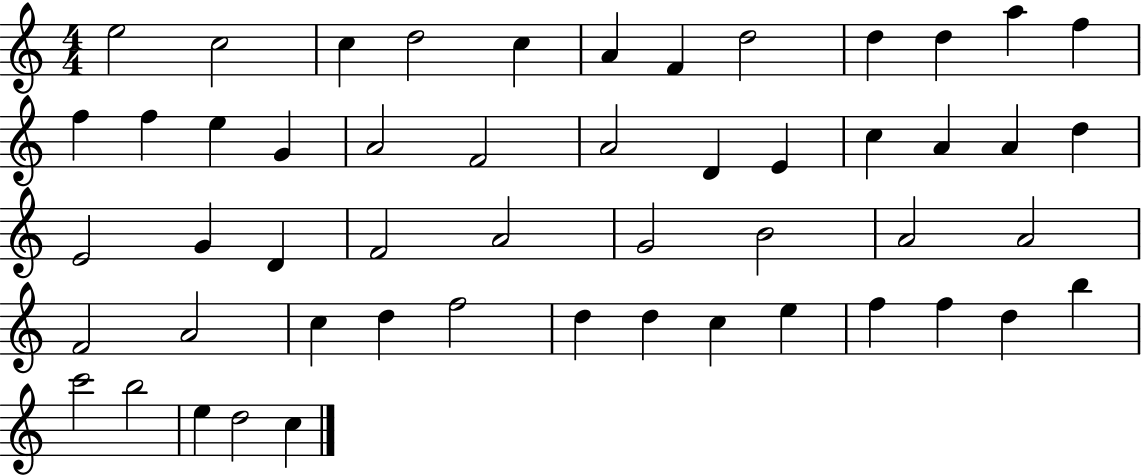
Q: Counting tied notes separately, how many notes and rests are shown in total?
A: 52